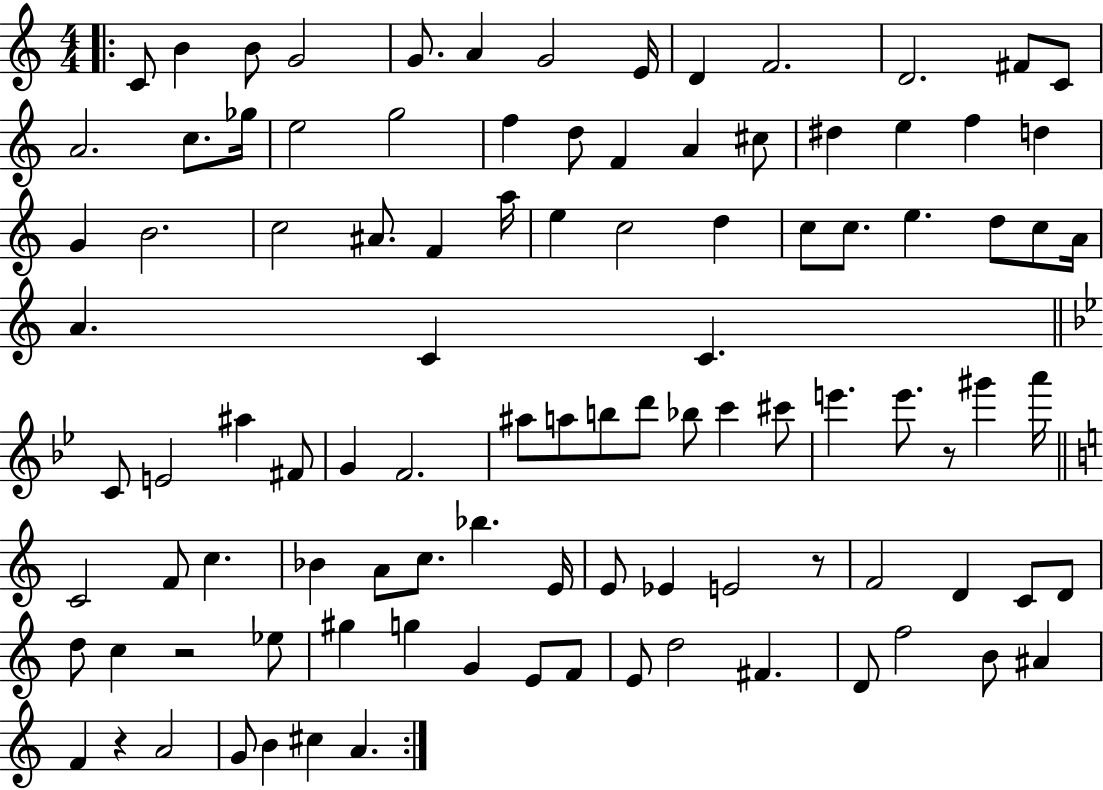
C4/e B4/q B4/e G4/h G4/e. A4/q G4/h E4/s D4/q F4/h. D4/h. F#4/e C4/e A4/h. C5/e. Gb5/s E5/h G5/h F5/q D5/e F4/q A4/q C#5/e D#5/q E5/q F5/q D5/q G4/q B4/h. C5/h A#4/e. F4/q A5/s E5/q C5/h D5/q C5/e C5/e. E5/q. D5/e C5/e A4/s A4/q. C4/q C4/q. C4/e E4/h A#5/q F#4/e G4/q F4/h. A#5/e A5/e B5/e D6/e Bb5/e C6/q C#6/e E6/q. E6/e. R/e G#6/q A6/s C4/h F4/e C5/q. Bb4/q A4/e C5/e. Bb5/q. E4/s E4/e Eb4/q E4/h R/e F4/h D4/q C4/e D4/e D5/e C5/q R/h Eb5/e G#5/q G5/q G4/q E4/e F4/e E4/e D5/h F#4/q. D4/e F5/h B4/e A#4/q F4/q R/q A4/h G4/e B4/q C#5/q A4/q.